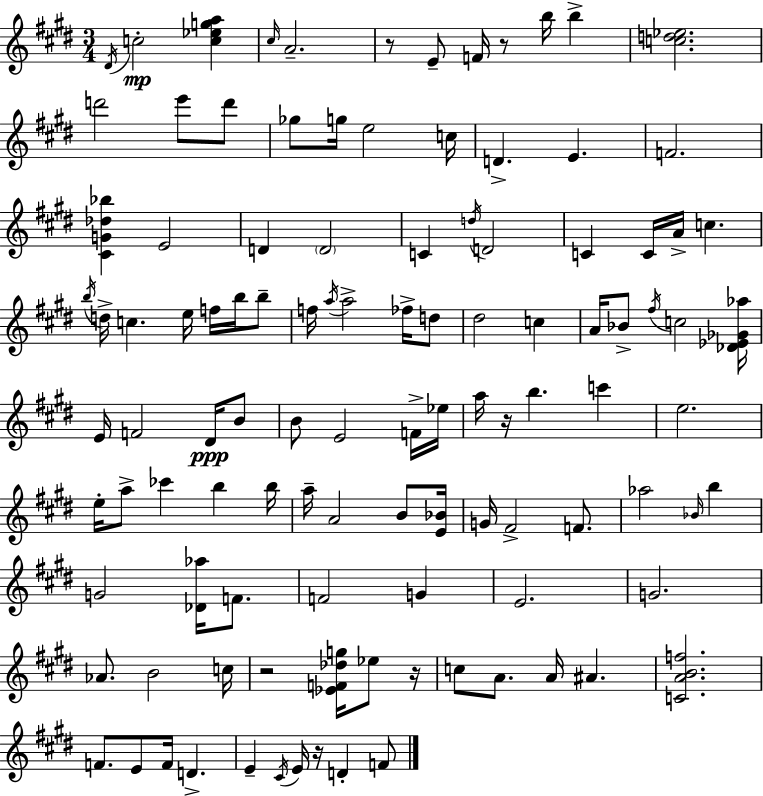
X:1
T:
M:3/4
L:1/8
K:E
{/D/2} !mp!.=c4 [=c_e=ga]2 | {c/2} !tenuto!A6 | z !tenuto!E =F/2 z b/2 !accent!b2 | [=c=d_e]6 |
=d'4 e' =d' | _g =g/2 e4 =c/2 | !accent!=D3 E3 | =F6 |
[C=G_d_b]2 E4 | =D2 =D4 | =C2 {/=d/2} =D4 | =C2 =C/2 !accent!A/2 =c3 |
{/b/2} !accent!=d/2 =c3 e/2 =f/2 b/2 !tenuto!b | =f/2 {/a/2} !accent!a4 !accent!_f/2 =d | d4 =c2 | A/2 !accent!_B {/f/2} =c4 [_D_E_G_a]/2 |
E/2 =F4 !ppp!D/2 B | B E4 !accent!=F/2 _e/2 | a/2 z/2 b3 =c'2 | e6 |
.e/2 !accent!a _c'2 b2 b/2 | !tenuto!a/2 A4 B [E_B]/2 | =G/2 !accent!F4 =F3/2 | _a4 {_B/2} =b2 |
=G4 [_D_a]/2 =F3/2 | =F4 =G2 | E6 | =G6 |
_A3/2 B4 =c/2 | z4 [_E=F_d=g]/2 _e z/2 | =c A3/2 A/2 ^A3 | [=CAB=f]6 |
=F3/2 E =F/2 !accent!=D3 | !tenuto!E2 {/C/2} E/2 z/2 .=D2 =F |]